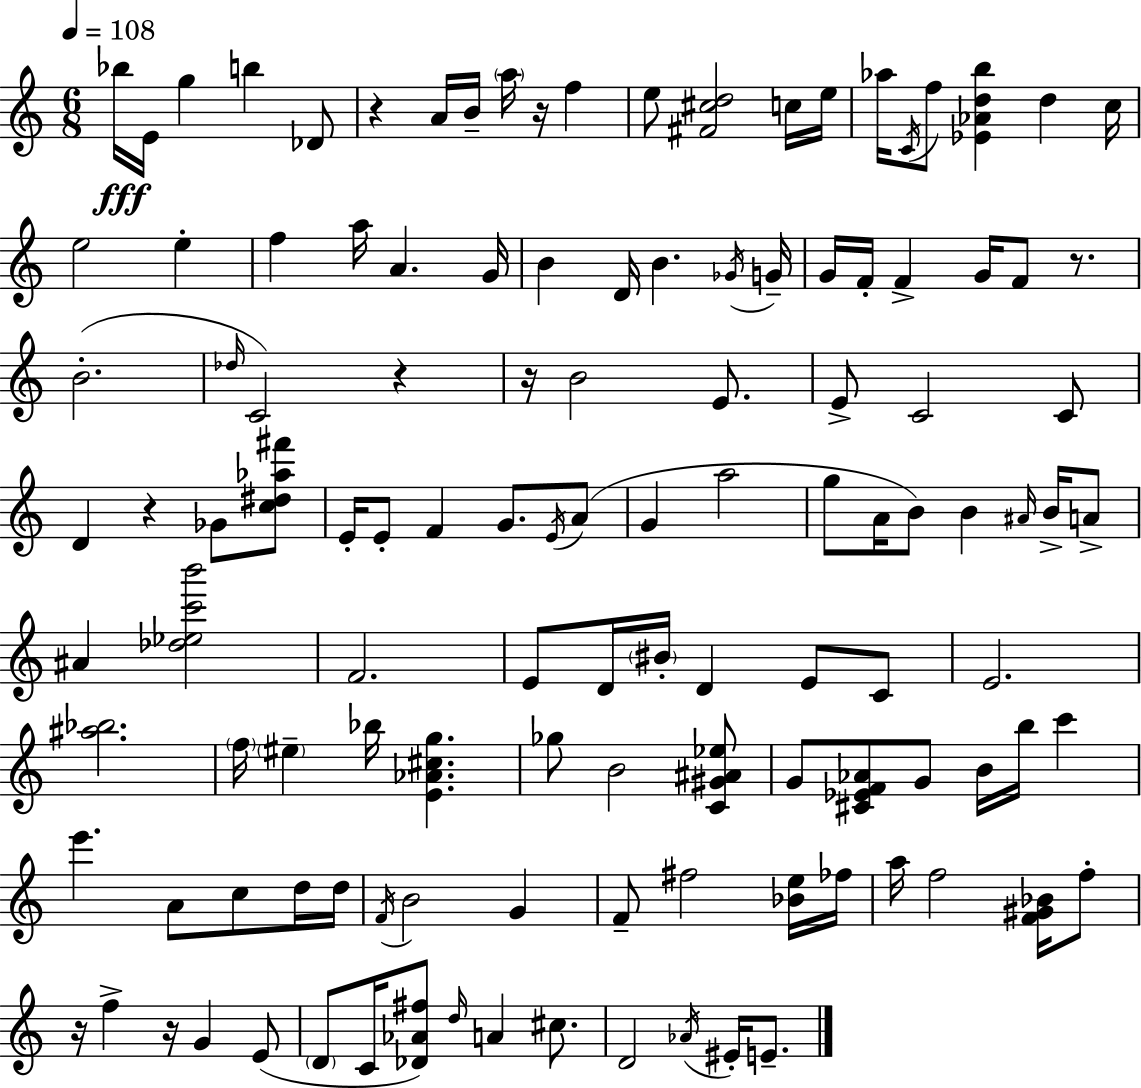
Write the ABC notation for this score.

X:1
T:
M:6/8
L:1/8
Q:1/4=108
K:Am
!fff!_b/2 E/2 g2 =b2 _D | z2 A/2 !tenuto!B/2 a/2 z/2 f2 | e [^F^cd]4 =c/2 e/2 | _a/2 {/C/2} f [_E_Adb]2 d2 c/2 |
e4 .e2 | f2 a/2 A3 G/2 | B2 D/2 B3 {/_G/2} !tenuto!=G/2 | G/2 .F/2 !accent!F2 G/2 F z3/2 |
(.B6 | {_d/2} C4) z2 | z/2 B4 E3/2 | !accent!E C4 C |
D2 z2 _G [c^d_a^f'] | .E/2 .E F2 G3/2 {/E/2} (A | G2 a4 | g A/2 B) B2 {^A/2} !accent!B/2 !accent!=A |
^A2 [_d_ec'b']4 | F6 | E D/2 .^B/2 D2 E C | E6 |
[^a_b]6 | f/2 !tenuto!^e2 _b/2 [=E_A^cg]3 | _g B4 [C^G^A_e] | G [^C_EF_A] G B/2 b/2 =c'2 |
e'3 A c d/2 d/2 | {/F/2} B4 G2 | !tenuto!F ^f4 [_Be]/2 _f/2 | a/2 f4 [F^G_B]/2 .f |
z/2 !accent!f2 z/2 G2 (E | D C/2 [_D_A^f]) {=d/2} =A2 ^c3/2 | D4 {/_A/2} .^E/2 !tenuto!=E3/2 |]